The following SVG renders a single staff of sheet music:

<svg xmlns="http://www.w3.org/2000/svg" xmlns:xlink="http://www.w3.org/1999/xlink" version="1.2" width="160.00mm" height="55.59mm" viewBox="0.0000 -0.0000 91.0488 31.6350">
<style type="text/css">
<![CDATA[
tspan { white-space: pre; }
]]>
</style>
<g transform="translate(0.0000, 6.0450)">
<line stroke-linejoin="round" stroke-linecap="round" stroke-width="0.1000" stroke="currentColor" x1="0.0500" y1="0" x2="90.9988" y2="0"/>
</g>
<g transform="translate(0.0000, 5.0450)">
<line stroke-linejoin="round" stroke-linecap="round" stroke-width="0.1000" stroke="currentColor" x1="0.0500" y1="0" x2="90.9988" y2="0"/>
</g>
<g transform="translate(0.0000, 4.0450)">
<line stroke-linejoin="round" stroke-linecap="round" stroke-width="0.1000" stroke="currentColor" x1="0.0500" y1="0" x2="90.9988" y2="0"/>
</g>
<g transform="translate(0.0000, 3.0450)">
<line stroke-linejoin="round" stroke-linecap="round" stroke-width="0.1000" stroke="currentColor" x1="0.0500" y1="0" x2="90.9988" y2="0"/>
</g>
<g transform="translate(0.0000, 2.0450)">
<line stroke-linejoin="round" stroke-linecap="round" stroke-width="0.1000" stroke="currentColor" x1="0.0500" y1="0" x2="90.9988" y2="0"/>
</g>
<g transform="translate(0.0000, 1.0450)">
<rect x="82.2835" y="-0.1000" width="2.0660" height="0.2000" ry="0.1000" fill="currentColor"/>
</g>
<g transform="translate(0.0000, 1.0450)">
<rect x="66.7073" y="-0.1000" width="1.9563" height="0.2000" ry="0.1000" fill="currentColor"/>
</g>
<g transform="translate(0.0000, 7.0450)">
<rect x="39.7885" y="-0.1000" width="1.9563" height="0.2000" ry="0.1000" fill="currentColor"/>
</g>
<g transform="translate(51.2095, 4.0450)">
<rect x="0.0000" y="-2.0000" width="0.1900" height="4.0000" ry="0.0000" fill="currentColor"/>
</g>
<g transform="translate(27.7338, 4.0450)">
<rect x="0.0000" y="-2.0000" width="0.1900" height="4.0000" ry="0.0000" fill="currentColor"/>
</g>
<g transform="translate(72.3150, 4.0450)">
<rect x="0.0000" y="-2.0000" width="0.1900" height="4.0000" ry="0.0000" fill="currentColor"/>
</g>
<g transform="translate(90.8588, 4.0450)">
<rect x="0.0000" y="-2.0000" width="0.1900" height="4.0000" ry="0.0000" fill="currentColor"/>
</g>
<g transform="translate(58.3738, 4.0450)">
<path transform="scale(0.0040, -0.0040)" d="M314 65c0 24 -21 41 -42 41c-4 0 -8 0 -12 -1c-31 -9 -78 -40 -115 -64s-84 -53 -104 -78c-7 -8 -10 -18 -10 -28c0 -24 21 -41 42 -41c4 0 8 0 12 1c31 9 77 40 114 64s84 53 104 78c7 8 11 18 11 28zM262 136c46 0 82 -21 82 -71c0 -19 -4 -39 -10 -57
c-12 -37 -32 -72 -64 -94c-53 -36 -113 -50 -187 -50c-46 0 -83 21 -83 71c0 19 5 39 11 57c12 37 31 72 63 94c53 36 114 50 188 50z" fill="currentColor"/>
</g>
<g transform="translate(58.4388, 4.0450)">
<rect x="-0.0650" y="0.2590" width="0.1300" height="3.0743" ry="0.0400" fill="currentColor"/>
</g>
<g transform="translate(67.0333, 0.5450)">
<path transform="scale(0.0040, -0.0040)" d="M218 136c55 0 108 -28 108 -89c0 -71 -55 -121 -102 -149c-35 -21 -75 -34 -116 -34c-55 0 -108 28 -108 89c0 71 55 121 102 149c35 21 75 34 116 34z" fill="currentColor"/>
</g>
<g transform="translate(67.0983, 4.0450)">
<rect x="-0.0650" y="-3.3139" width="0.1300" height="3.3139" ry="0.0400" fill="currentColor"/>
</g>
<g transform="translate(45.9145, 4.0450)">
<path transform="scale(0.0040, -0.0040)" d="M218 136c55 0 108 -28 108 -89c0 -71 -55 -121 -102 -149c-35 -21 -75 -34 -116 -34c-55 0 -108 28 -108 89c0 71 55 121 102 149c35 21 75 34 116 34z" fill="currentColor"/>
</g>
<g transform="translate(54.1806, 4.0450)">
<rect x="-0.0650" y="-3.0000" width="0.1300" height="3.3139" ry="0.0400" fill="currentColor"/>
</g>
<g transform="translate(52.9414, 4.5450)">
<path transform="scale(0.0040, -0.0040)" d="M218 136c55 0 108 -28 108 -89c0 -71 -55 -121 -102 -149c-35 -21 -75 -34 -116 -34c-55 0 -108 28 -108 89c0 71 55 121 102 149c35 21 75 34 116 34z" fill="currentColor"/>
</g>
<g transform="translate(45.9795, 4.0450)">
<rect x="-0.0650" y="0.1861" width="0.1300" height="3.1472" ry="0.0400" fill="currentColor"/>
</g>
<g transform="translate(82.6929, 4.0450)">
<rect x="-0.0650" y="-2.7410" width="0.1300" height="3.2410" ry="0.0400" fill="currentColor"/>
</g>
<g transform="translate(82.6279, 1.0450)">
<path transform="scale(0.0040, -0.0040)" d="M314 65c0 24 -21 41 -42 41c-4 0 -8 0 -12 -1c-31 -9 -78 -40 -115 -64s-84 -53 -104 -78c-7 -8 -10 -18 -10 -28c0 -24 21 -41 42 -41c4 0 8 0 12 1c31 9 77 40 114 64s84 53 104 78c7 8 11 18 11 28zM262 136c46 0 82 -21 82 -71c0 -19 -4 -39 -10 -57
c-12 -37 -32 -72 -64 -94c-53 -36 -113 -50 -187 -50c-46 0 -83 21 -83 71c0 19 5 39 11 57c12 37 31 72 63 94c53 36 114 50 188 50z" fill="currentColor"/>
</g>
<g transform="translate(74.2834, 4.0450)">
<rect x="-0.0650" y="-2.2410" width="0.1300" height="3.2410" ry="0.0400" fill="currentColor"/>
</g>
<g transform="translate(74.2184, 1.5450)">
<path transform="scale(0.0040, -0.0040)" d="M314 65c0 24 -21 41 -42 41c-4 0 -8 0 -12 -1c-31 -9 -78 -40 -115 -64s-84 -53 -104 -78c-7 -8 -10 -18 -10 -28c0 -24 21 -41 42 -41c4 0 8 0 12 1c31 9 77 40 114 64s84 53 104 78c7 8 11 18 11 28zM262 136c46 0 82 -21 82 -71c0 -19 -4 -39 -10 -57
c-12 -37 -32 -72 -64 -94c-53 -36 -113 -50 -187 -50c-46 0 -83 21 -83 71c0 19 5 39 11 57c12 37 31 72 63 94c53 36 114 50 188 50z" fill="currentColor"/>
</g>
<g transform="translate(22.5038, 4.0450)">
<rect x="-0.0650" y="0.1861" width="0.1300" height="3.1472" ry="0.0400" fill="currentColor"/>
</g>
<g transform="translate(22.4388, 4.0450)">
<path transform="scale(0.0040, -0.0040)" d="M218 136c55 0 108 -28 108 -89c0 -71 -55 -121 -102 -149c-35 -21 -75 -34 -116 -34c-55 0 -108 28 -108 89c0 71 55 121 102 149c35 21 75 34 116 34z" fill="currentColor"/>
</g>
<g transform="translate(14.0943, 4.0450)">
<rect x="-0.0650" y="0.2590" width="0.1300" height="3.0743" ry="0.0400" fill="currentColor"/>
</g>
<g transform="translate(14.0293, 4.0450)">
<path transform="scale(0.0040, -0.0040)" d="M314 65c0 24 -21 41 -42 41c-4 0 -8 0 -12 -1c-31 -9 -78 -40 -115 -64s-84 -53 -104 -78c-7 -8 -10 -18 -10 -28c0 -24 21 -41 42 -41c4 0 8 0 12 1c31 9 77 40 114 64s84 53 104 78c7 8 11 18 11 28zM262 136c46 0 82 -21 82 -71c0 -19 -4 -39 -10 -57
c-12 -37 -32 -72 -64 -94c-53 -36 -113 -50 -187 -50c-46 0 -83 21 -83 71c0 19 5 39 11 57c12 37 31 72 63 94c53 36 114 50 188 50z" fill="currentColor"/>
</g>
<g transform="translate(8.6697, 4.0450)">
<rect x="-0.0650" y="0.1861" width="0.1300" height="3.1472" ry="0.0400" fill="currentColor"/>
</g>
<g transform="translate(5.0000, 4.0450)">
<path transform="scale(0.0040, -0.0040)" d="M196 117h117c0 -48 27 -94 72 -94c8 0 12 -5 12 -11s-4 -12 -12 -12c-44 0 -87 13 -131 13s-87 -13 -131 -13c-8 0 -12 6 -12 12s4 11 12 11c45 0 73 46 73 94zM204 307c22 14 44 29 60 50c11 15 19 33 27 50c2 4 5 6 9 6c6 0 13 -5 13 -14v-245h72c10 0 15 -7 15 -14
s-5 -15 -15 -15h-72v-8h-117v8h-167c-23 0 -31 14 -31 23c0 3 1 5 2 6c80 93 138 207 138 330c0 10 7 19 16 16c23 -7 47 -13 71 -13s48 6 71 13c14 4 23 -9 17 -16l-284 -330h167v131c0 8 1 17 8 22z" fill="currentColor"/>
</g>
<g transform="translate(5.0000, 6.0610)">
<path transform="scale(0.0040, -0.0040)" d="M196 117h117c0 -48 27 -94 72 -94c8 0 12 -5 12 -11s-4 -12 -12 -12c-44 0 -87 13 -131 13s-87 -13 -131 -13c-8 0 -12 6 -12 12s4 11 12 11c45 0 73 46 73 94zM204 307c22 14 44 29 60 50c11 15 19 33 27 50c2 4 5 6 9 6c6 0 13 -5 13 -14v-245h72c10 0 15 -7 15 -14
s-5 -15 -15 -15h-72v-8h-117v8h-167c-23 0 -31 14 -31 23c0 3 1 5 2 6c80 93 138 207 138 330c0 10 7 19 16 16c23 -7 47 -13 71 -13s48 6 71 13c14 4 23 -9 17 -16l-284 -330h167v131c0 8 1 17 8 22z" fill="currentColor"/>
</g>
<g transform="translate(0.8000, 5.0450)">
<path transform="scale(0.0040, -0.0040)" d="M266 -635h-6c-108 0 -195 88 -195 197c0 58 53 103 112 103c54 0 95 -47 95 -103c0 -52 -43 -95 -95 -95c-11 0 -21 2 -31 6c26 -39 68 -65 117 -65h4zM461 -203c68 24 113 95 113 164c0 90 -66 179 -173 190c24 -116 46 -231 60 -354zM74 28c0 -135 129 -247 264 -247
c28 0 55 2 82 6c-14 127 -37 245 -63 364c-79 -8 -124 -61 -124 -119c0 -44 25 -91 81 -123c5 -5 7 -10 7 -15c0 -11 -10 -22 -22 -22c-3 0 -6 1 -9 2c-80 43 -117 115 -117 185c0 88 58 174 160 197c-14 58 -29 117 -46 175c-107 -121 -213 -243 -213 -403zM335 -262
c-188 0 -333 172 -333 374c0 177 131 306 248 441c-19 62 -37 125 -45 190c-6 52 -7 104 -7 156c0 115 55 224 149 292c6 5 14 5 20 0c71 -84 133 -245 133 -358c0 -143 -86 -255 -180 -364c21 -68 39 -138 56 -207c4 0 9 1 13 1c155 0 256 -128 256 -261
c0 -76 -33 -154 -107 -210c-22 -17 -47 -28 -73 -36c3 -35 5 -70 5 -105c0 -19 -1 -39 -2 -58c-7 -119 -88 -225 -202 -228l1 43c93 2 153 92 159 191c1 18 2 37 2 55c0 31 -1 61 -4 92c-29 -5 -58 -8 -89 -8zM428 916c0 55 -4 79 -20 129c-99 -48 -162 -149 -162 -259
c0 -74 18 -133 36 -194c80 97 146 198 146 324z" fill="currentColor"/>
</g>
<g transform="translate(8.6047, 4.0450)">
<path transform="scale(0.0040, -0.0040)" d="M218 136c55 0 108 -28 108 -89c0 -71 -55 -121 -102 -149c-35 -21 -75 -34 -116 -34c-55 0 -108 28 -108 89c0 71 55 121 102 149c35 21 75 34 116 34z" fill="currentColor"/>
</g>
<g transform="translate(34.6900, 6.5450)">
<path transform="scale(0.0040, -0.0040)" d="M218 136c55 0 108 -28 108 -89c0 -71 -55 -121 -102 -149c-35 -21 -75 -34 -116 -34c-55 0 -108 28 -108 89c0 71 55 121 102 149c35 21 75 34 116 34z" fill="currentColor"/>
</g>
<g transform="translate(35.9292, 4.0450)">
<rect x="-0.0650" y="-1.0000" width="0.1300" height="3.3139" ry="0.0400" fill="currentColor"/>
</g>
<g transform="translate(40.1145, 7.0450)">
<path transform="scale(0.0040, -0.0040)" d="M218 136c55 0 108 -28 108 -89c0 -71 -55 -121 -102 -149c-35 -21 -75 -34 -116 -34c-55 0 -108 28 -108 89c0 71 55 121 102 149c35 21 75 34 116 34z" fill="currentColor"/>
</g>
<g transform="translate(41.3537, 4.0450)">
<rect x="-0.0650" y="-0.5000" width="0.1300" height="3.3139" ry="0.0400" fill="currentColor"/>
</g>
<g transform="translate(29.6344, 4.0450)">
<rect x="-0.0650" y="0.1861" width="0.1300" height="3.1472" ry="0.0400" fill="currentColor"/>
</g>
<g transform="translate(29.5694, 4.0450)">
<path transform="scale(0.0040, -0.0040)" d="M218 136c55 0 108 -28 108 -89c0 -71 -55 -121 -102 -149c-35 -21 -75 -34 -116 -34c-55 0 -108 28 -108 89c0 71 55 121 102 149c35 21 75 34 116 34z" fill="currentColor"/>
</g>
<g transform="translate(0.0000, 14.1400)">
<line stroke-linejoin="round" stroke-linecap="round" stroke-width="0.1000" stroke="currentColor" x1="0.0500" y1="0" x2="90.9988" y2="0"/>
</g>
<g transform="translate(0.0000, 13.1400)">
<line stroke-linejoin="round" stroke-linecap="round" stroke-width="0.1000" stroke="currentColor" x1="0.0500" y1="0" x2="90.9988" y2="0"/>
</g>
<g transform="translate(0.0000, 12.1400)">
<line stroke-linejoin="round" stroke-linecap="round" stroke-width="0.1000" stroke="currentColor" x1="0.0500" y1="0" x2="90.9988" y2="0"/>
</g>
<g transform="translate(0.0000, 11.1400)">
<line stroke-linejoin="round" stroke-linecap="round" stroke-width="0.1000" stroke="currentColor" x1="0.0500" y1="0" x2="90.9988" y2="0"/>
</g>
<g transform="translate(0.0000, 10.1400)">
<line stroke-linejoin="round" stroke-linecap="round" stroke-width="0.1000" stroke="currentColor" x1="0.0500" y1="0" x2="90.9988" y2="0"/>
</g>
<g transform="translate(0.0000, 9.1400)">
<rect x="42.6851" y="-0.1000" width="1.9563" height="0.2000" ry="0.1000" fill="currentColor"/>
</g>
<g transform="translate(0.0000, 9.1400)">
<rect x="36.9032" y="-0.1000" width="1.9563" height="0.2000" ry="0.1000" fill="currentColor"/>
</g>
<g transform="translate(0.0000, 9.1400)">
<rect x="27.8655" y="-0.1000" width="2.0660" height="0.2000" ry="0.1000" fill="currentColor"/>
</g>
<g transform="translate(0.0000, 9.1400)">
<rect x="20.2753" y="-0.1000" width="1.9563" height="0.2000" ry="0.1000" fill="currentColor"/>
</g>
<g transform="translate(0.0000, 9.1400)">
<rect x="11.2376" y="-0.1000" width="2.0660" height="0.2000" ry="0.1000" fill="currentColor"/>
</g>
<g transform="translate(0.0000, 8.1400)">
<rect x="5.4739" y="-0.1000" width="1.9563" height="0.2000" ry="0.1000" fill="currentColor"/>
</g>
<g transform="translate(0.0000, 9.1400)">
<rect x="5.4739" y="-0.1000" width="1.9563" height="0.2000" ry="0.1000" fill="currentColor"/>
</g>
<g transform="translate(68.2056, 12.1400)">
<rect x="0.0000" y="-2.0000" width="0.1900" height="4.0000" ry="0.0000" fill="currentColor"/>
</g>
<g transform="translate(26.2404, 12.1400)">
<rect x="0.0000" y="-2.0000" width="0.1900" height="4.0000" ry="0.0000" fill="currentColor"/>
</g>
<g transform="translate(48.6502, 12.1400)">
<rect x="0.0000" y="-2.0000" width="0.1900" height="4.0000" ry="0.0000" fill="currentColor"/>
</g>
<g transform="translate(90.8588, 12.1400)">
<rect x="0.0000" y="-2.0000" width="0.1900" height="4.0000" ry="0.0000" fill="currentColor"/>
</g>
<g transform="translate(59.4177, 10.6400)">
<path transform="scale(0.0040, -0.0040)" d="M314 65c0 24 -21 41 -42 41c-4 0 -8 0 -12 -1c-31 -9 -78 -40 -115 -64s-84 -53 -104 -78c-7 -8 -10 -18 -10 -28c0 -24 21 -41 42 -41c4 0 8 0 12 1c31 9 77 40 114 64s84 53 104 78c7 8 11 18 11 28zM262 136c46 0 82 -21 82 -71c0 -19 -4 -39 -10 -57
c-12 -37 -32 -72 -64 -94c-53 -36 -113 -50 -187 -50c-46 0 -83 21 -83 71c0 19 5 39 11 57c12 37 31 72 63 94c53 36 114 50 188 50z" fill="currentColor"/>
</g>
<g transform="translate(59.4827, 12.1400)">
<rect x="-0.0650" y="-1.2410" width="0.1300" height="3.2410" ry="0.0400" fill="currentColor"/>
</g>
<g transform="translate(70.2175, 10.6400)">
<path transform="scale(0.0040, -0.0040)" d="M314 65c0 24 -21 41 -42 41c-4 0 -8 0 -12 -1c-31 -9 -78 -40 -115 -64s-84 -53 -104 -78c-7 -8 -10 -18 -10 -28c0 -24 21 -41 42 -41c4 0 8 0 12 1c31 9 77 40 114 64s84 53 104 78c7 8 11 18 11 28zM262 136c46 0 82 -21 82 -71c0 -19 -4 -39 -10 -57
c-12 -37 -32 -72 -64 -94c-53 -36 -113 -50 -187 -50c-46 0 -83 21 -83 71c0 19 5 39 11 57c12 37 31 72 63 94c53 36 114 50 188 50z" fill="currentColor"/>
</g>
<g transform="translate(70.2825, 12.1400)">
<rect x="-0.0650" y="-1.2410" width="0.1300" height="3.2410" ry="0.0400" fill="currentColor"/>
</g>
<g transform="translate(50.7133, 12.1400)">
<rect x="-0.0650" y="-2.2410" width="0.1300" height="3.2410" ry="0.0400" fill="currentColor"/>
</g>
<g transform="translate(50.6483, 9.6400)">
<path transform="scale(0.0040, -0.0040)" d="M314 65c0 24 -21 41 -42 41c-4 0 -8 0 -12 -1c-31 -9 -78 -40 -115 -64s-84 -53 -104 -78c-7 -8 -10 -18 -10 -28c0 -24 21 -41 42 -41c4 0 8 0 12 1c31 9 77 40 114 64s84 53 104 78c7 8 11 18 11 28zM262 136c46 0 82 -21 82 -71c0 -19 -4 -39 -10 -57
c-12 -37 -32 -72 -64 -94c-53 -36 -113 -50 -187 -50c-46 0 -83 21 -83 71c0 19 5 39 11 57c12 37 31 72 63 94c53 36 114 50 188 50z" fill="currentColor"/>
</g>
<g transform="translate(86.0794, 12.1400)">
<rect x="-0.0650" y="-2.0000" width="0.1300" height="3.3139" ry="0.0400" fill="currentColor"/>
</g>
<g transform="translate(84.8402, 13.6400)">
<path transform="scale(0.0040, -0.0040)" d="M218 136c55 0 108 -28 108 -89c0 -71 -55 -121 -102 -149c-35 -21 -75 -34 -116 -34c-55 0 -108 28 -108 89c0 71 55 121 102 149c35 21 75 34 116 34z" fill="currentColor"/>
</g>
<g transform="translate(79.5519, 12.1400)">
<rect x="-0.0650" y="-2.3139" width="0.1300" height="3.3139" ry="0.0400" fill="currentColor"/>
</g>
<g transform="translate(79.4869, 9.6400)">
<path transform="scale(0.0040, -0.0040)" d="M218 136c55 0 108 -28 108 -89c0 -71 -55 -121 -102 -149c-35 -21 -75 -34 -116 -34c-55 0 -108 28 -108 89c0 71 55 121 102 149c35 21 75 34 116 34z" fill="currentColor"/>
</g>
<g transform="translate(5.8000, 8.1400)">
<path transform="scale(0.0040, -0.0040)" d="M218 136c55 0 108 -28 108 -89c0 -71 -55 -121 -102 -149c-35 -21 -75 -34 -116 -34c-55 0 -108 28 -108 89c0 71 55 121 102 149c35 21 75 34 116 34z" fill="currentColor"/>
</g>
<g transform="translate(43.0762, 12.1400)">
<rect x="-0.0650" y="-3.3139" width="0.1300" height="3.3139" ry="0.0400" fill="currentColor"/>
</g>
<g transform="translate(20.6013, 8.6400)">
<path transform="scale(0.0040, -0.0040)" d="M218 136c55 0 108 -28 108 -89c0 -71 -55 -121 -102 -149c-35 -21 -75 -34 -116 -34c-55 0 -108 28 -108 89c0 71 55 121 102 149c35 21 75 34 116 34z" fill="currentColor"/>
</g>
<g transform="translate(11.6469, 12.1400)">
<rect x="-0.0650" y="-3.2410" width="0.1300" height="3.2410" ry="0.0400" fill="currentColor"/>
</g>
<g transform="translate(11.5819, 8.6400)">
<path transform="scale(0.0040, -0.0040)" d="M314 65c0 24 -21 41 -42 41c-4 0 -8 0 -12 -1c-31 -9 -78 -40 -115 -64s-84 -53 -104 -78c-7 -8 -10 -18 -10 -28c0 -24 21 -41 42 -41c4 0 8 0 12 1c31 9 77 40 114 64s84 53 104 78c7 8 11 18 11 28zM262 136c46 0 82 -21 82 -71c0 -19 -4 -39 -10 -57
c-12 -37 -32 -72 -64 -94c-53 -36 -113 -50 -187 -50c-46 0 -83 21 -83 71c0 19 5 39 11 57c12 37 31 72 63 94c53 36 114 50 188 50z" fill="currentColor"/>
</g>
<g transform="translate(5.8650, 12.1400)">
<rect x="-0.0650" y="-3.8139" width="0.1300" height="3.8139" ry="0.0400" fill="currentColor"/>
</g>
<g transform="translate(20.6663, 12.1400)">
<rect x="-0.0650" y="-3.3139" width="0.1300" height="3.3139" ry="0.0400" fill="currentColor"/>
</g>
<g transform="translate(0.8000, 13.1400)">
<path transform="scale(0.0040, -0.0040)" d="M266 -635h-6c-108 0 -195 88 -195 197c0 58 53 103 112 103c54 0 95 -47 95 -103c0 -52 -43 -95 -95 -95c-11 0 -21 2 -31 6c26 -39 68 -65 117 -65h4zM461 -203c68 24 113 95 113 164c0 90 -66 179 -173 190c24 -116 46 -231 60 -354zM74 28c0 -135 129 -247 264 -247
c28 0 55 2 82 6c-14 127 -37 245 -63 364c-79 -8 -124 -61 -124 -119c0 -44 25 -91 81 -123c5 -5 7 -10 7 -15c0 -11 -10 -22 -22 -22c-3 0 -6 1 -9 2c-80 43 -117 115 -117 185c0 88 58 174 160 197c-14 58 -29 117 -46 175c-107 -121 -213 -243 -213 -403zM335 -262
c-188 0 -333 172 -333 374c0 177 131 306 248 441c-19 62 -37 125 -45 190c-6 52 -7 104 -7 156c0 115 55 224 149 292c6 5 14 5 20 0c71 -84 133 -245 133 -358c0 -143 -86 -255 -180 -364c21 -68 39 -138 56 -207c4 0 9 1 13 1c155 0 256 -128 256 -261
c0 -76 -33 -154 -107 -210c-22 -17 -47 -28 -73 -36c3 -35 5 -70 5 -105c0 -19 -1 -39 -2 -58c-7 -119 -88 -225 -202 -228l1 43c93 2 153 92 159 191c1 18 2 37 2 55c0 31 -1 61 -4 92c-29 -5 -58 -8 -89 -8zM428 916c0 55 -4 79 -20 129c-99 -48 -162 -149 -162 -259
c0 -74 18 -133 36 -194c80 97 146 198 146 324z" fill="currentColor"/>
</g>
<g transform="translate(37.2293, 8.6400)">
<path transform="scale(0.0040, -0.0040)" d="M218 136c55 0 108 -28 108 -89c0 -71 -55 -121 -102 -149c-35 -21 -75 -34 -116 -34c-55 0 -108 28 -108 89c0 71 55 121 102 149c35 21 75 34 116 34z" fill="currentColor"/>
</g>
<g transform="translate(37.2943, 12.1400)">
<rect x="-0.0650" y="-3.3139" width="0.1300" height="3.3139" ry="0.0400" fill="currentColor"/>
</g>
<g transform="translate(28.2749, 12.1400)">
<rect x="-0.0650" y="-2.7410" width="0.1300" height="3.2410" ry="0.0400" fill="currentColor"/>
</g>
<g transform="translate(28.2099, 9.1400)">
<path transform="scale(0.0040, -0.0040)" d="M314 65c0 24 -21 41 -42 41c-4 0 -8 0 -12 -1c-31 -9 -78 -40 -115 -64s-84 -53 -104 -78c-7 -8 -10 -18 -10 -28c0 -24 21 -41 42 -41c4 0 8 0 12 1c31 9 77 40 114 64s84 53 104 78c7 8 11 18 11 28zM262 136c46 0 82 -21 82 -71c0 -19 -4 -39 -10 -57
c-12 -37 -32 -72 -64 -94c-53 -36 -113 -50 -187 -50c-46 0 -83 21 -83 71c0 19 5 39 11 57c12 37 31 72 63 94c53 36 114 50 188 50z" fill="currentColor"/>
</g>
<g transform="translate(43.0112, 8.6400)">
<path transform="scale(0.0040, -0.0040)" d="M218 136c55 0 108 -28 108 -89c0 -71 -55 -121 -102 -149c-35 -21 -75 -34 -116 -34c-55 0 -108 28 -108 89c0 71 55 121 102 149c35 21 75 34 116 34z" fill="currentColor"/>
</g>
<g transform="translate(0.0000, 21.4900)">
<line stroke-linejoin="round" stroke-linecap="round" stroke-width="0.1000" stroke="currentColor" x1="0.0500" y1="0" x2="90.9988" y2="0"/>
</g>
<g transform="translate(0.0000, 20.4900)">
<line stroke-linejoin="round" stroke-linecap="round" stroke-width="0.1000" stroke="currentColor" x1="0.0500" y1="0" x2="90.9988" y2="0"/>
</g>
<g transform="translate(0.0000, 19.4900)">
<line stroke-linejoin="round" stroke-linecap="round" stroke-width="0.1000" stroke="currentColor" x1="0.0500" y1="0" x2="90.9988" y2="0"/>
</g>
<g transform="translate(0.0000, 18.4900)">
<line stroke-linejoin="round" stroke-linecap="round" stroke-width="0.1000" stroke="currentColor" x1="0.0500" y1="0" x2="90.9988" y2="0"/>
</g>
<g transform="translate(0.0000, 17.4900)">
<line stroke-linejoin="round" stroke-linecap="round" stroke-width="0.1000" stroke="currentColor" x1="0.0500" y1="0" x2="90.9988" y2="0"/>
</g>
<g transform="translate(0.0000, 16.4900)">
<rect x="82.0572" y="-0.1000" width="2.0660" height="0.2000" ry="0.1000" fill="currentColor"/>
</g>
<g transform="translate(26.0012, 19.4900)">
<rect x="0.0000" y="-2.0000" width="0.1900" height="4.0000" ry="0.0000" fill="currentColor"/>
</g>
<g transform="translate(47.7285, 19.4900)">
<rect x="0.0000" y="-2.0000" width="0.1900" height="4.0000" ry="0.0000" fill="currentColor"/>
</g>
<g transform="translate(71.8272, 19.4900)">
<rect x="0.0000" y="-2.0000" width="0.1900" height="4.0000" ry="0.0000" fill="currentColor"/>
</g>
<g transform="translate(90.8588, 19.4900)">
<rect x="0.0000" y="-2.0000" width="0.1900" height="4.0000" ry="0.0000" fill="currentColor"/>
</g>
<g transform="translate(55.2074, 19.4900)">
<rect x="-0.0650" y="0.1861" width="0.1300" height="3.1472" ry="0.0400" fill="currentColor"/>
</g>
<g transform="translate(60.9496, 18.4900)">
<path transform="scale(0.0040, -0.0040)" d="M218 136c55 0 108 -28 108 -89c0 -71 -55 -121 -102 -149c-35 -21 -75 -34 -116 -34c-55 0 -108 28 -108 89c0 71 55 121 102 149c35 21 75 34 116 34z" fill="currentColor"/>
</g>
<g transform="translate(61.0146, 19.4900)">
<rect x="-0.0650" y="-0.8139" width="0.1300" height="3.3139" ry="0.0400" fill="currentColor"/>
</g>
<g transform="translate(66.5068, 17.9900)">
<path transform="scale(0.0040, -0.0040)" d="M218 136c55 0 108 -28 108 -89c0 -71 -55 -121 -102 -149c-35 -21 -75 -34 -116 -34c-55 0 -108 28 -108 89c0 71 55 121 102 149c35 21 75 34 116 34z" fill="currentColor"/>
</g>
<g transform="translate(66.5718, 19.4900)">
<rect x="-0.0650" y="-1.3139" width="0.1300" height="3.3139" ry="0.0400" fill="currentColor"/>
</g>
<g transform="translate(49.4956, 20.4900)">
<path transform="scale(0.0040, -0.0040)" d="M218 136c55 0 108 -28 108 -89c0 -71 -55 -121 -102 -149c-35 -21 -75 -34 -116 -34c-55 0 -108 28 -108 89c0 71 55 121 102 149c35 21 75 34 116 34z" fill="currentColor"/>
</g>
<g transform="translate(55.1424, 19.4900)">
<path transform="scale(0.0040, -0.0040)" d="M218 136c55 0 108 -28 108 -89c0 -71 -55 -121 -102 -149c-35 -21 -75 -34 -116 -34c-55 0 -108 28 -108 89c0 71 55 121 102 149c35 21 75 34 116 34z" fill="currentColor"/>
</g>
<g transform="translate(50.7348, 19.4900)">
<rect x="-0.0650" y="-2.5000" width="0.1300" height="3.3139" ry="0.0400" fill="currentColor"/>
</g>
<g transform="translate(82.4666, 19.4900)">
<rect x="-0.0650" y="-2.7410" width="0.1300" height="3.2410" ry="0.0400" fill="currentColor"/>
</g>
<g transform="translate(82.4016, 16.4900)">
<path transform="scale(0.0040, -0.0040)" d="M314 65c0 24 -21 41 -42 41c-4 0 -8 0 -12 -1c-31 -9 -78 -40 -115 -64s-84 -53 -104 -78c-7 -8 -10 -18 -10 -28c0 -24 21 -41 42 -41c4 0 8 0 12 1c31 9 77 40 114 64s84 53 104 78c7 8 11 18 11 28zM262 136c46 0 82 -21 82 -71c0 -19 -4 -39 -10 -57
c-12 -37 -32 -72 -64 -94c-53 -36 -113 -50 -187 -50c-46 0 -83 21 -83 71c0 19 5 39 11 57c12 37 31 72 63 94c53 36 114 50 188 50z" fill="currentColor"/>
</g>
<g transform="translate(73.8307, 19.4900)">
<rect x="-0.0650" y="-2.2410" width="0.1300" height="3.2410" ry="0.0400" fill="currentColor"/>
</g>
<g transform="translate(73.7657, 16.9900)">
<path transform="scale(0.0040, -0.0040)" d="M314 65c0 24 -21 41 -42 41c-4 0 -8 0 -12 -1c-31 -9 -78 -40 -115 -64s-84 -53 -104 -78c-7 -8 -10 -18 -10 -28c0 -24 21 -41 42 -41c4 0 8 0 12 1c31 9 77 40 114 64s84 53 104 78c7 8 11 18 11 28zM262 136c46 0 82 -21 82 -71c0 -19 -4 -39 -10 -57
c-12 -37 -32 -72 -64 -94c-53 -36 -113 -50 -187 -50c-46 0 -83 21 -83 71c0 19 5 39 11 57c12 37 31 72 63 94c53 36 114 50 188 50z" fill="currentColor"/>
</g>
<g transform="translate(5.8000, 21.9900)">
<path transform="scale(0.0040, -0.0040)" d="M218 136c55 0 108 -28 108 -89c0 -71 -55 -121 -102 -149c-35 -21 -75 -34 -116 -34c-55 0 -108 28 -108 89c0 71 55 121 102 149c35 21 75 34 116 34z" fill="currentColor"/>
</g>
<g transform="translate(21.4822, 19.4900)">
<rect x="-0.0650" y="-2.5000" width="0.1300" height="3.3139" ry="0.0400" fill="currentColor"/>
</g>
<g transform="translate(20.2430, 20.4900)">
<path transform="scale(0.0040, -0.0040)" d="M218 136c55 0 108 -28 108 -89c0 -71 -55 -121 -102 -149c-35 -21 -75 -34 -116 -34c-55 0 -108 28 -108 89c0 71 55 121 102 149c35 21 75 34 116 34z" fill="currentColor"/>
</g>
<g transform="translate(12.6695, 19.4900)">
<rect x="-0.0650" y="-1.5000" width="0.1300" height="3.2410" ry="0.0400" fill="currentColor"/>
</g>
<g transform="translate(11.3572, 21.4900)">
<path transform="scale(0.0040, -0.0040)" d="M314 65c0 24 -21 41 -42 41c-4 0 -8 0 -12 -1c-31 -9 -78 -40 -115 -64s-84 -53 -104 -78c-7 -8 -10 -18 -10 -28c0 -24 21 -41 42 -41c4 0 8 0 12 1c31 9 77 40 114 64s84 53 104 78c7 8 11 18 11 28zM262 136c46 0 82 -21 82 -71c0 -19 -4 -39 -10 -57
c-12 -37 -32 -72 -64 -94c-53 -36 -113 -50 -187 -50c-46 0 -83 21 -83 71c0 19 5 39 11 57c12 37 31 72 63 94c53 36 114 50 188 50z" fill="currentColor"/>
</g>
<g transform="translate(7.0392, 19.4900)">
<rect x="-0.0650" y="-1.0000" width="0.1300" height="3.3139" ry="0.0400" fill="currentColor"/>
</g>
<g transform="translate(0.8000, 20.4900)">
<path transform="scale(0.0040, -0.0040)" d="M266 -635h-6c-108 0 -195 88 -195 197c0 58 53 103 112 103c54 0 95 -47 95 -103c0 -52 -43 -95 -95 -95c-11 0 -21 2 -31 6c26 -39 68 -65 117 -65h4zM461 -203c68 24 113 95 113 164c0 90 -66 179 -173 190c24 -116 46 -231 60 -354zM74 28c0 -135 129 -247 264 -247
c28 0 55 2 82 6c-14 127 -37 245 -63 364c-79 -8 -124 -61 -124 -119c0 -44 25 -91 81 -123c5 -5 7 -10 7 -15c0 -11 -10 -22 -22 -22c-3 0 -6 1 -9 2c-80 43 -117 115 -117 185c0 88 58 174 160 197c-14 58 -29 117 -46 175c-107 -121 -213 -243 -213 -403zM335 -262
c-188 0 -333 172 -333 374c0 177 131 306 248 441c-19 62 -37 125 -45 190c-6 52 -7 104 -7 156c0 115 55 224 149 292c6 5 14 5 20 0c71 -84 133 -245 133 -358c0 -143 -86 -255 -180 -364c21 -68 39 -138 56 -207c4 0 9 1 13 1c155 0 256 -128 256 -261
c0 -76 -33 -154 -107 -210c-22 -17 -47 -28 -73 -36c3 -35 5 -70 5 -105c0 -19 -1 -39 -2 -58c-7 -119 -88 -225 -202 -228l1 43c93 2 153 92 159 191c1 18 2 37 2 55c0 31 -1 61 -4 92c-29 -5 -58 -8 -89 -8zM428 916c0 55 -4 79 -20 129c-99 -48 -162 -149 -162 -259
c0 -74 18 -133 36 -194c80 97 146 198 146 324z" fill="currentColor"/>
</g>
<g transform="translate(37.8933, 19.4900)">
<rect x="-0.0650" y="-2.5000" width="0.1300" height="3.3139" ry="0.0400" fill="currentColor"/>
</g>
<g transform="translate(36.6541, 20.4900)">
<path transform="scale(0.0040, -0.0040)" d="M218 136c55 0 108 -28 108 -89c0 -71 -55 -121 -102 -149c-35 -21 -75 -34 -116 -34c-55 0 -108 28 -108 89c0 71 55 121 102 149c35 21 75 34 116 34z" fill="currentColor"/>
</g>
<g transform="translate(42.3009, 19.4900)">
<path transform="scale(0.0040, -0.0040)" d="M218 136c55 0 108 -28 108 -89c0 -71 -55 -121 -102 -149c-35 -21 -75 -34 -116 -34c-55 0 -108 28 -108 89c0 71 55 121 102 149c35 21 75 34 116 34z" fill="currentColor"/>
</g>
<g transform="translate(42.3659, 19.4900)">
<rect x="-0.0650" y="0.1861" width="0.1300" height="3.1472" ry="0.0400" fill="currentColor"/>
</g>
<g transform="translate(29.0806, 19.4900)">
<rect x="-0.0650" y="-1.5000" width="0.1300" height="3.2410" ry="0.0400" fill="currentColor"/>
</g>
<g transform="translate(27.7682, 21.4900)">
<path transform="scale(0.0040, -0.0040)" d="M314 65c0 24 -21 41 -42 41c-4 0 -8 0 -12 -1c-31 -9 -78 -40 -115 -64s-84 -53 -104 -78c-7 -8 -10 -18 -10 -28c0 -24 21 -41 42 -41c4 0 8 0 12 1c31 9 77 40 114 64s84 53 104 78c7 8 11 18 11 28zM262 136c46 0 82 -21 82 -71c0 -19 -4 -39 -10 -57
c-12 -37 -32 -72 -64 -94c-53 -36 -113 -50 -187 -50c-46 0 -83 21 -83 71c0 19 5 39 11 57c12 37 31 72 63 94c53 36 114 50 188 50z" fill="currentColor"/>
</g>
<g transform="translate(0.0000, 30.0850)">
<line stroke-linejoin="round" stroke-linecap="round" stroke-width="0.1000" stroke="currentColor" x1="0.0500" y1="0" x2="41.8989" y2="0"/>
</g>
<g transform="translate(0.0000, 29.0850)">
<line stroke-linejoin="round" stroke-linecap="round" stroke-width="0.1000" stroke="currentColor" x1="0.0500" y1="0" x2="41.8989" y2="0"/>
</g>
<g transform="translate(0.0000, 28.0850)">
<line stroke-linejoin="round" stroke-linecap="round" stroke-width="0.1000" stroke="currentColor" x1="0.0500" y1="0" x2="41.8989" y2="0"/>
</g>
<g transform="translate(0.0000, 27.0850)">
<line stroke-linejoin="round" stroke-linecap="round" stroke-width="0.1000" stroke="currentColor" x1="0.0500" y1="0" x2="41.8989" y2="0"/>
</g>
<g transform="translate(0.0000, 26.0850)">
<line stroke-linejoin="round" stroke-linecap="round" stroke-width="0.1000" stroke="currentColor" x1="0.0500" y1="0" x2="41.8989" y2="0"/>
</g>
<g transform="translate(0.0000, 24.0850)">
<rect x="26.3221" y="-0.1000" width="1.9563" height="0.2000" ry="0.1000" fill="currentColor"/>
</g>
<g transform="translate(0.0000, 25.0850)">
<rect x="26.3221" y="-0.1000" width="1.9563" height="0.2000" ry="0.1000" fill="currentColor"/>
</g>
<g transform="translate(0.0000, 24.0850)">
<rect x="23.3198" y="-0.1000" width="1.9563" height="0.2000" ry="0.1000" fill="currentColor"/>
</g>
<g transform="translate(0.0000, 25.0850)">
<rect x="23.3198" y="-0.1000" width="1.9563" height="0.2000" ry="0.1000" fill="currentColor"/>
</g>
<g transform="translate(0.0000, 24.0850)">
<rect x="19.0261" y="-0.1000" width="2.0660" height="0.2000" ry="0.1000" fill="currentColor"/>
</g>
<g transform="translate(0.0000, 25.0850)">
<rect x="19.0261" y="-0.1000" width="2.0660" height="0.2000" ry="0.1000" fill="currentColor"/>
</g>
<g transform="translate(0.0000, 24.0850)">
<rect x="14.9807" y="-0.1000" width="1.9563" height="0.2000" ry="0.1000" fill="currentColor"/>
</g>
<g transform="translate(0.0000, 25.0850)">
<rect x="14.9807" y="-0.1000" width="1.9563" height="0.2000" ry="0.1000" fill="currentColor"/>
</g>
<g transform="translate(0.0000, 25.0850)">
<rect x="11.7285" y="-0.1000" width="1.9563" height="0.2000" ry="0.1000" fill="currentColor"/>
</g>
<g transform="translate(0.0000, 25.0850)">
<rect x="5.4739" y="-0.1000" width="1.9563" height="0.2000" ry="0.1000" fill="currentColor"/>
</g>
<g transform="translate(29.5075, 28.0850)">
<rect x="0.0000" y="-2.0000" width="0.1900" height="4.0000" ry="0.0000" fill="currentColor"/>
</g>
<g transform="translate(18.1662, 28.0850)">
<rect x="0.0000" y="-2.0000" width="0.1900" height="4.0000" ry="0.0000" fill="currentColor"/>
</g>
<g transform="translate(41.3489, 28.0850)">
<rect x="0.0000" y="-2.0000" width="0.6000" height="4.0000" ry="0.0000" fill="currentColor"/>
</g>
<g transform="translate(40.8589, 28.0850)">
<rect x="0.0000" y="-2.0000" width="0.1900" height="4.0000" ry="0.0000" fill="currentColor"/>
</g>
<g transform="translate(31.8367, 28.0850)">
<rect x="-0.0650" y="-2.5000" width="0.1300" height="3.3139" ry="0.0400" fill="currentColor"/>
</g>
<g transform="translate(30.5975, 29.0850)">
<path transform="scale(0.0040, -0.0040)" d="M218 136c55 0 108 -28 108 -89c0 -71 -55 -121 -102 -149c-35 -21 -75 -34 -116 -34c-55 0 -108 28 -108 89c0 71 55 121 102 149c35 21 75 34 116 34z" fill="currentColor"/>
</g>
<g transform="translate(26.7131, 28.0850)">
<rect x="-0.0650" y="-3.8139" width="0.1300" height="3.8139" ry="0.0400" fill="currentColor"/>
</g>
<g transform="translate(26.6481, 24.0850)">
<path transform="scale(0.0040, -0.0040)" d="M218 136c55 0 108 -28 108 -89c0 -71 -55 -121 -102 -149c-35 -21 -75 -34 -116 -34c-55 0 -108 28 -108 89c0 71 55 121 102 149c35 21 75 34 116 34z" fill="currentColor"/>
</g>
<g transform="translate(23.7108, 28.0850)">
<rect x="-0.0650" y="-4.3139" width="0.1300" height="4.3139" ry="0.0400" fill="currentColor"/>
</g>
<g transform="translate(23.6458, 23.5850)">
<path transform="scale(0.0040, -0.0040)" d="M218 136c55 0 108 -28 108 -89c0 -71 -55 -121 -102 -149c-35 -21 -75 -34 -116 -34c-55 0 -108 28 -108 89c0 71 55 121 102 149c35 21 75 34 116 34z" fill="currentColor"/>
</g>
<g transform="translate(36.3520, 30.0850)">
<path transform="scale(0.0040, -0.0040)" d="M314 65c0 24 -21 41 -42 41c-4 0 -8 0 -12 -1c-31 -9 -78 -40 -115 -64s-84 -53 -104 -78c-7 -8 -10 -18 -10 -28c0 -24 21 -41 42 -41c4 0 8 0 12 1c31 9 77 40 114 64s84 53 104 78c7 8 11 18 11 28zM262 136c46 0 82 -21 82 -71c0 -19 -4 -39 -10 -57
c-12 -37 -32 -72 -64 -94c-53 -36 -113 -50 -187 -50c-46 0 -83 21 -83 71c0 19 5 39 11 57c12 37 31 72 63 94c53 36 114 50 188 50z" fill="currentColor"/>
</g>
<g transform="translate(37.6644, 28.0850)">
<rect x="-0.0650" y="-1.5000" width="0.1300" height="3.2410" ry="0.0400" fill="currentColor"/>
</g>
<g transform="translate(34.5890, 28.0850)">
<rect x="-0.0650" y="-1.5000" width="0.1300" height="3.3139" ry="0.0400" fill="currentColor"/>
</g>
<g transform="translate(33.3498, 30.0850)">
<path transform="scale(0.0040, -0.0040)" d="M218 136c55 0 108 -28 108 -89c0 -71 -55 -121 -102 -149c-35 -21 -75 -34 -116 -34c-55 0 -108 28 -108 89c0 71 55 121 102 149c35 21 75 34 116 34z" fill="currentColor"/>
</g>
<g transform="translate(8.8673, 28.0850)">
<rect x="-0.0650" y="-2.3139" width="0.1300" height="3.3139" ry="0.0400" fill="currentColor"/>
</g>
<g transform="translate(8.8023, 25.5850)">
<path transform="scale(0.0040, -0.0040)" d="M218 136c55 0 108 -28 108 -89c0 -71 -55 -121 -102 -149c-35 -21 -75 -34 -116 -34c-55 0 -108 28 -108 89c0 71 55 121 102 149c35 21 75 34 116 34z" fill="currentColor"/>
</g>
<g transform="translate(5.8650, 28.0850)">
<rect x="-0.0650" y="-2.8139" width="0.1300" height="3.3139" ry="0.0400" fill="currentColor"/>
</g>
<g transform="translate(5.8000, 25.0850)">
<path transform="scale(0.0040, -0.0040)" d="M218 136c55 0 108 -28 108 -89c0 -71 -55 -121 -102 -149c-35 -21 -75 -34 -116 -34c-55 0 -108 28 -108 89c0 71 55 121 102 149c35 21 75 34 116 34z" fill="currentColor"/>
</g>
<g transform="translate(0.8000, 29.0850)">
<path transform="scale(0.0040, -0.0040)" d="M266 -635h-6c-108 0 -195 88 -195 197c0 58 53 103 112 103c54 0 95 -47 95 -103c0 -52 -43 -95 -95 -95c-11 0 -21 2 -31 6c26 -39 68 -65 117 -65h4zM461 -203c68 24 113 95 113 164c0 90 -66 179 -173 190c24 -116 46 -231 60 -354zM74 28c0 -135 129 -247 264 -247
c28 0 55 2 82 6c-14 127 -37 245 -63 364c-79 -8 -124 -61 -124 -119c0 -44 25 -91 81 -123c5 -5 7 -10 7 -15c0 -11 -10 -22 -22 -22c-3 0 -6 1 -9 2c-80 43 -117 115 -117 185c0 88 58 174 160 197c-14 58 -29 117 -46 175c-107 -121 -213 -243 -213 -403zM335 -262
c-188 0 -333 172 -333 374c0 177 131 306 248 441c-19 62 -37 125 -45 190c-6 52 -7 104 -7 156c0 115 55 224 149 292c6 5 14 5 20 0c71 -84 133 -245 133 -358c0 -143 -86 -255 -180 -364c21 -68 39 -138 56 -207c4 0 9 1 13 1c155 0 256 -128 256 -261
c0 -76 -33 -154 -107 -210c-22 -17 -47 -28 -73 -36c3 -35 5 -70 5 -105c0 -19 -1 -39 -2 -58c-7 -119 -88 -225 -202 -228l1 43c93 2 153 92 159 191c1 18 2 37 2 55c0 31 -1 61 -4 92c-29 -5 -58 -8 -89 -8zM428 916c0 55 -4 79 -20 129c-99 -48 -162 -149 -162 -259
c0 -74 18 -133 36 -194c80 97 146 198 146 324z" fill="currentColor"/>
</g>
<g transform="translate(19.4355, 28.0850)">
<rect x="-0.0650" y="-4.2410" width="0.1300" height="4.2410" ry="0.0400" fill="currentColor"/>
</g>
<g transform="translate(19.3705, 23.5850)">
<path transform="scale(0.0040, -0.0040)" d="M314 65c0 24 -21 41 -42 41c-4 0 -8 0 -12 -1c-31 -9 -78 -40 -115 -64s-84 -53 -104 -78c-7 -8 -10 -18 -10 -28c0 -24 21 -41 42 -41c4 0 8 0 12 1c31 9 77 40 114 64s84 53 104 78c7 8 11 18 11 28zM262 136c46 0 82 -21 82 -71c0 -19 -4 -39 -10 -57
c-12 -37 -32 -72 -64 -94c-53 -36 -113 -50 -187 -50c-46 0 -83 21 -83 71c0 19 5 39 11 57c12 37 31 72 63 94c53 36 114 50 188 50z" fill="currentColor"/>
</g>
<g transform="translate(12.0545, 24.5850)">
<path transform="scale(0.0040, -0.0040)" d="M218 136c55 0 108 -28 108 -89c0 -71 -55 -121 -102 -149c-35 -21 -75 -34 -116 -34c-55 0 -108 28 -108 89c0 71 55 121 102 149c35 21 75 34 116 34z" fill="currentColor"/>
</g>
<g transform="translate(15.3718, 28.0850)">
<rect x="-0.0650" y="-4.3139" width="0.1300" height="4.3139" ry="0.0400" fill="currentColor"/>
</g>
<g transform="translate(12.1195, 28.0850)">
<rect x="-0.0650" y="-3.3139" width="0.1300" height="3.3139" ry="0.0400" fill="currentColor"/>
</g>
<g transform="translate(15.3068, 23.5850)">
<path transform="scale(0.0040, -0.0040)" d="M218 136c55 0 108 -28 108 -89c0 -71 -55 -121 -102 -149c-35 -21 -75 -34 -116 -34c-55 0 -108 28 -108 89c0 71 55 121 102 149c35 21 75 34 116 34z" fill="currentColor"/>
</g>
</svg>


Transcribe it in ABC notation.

X:1
T:
M:4/4
L:1/8
K:C
B2 B4 B2 | B2 D2 C2 B2 | A2 B4 b2 | g4 a4 |
c'2 b4 b2 | a4 b2 b2 | g4 e4 | e4 g2 F2 |
D2 E4 G2 | E4 G2 B2 | G2 B2 d2 e2 | g4 a4 |
a2 g2 b2 d'2 | d'4 d'2 c'2 | G2 E2 E4 |]